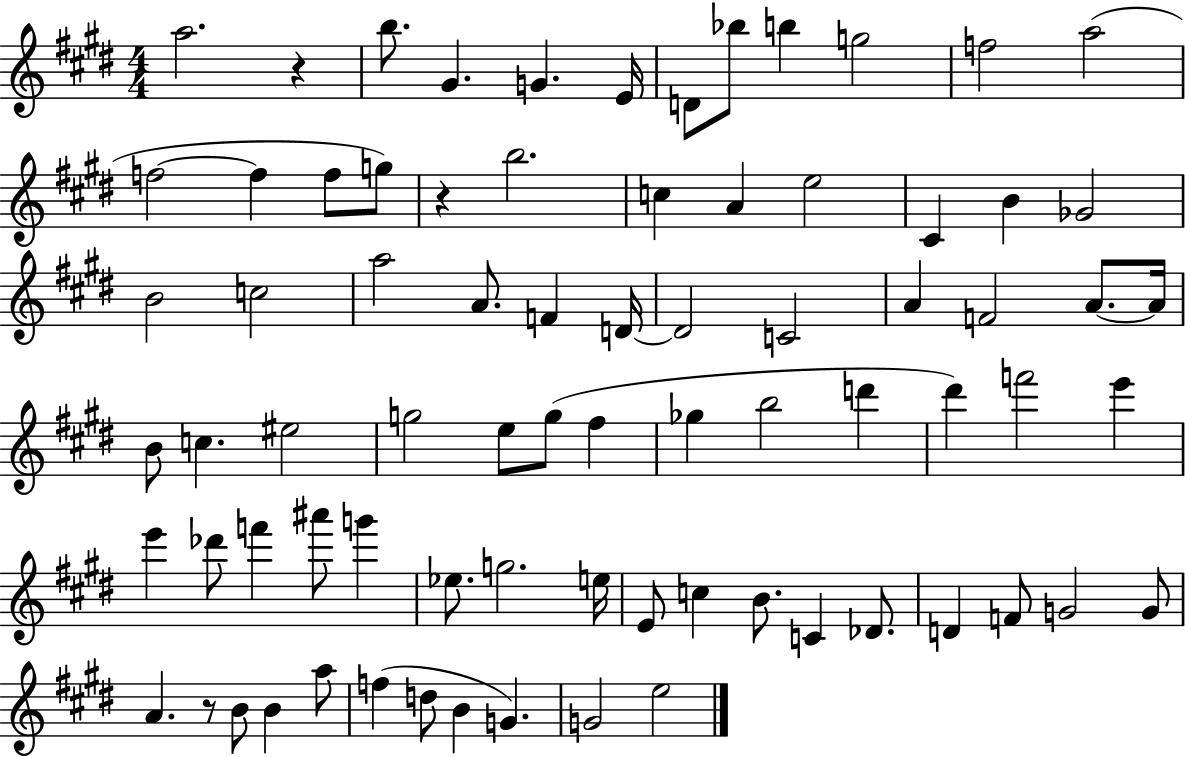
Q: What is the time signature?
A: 4/4